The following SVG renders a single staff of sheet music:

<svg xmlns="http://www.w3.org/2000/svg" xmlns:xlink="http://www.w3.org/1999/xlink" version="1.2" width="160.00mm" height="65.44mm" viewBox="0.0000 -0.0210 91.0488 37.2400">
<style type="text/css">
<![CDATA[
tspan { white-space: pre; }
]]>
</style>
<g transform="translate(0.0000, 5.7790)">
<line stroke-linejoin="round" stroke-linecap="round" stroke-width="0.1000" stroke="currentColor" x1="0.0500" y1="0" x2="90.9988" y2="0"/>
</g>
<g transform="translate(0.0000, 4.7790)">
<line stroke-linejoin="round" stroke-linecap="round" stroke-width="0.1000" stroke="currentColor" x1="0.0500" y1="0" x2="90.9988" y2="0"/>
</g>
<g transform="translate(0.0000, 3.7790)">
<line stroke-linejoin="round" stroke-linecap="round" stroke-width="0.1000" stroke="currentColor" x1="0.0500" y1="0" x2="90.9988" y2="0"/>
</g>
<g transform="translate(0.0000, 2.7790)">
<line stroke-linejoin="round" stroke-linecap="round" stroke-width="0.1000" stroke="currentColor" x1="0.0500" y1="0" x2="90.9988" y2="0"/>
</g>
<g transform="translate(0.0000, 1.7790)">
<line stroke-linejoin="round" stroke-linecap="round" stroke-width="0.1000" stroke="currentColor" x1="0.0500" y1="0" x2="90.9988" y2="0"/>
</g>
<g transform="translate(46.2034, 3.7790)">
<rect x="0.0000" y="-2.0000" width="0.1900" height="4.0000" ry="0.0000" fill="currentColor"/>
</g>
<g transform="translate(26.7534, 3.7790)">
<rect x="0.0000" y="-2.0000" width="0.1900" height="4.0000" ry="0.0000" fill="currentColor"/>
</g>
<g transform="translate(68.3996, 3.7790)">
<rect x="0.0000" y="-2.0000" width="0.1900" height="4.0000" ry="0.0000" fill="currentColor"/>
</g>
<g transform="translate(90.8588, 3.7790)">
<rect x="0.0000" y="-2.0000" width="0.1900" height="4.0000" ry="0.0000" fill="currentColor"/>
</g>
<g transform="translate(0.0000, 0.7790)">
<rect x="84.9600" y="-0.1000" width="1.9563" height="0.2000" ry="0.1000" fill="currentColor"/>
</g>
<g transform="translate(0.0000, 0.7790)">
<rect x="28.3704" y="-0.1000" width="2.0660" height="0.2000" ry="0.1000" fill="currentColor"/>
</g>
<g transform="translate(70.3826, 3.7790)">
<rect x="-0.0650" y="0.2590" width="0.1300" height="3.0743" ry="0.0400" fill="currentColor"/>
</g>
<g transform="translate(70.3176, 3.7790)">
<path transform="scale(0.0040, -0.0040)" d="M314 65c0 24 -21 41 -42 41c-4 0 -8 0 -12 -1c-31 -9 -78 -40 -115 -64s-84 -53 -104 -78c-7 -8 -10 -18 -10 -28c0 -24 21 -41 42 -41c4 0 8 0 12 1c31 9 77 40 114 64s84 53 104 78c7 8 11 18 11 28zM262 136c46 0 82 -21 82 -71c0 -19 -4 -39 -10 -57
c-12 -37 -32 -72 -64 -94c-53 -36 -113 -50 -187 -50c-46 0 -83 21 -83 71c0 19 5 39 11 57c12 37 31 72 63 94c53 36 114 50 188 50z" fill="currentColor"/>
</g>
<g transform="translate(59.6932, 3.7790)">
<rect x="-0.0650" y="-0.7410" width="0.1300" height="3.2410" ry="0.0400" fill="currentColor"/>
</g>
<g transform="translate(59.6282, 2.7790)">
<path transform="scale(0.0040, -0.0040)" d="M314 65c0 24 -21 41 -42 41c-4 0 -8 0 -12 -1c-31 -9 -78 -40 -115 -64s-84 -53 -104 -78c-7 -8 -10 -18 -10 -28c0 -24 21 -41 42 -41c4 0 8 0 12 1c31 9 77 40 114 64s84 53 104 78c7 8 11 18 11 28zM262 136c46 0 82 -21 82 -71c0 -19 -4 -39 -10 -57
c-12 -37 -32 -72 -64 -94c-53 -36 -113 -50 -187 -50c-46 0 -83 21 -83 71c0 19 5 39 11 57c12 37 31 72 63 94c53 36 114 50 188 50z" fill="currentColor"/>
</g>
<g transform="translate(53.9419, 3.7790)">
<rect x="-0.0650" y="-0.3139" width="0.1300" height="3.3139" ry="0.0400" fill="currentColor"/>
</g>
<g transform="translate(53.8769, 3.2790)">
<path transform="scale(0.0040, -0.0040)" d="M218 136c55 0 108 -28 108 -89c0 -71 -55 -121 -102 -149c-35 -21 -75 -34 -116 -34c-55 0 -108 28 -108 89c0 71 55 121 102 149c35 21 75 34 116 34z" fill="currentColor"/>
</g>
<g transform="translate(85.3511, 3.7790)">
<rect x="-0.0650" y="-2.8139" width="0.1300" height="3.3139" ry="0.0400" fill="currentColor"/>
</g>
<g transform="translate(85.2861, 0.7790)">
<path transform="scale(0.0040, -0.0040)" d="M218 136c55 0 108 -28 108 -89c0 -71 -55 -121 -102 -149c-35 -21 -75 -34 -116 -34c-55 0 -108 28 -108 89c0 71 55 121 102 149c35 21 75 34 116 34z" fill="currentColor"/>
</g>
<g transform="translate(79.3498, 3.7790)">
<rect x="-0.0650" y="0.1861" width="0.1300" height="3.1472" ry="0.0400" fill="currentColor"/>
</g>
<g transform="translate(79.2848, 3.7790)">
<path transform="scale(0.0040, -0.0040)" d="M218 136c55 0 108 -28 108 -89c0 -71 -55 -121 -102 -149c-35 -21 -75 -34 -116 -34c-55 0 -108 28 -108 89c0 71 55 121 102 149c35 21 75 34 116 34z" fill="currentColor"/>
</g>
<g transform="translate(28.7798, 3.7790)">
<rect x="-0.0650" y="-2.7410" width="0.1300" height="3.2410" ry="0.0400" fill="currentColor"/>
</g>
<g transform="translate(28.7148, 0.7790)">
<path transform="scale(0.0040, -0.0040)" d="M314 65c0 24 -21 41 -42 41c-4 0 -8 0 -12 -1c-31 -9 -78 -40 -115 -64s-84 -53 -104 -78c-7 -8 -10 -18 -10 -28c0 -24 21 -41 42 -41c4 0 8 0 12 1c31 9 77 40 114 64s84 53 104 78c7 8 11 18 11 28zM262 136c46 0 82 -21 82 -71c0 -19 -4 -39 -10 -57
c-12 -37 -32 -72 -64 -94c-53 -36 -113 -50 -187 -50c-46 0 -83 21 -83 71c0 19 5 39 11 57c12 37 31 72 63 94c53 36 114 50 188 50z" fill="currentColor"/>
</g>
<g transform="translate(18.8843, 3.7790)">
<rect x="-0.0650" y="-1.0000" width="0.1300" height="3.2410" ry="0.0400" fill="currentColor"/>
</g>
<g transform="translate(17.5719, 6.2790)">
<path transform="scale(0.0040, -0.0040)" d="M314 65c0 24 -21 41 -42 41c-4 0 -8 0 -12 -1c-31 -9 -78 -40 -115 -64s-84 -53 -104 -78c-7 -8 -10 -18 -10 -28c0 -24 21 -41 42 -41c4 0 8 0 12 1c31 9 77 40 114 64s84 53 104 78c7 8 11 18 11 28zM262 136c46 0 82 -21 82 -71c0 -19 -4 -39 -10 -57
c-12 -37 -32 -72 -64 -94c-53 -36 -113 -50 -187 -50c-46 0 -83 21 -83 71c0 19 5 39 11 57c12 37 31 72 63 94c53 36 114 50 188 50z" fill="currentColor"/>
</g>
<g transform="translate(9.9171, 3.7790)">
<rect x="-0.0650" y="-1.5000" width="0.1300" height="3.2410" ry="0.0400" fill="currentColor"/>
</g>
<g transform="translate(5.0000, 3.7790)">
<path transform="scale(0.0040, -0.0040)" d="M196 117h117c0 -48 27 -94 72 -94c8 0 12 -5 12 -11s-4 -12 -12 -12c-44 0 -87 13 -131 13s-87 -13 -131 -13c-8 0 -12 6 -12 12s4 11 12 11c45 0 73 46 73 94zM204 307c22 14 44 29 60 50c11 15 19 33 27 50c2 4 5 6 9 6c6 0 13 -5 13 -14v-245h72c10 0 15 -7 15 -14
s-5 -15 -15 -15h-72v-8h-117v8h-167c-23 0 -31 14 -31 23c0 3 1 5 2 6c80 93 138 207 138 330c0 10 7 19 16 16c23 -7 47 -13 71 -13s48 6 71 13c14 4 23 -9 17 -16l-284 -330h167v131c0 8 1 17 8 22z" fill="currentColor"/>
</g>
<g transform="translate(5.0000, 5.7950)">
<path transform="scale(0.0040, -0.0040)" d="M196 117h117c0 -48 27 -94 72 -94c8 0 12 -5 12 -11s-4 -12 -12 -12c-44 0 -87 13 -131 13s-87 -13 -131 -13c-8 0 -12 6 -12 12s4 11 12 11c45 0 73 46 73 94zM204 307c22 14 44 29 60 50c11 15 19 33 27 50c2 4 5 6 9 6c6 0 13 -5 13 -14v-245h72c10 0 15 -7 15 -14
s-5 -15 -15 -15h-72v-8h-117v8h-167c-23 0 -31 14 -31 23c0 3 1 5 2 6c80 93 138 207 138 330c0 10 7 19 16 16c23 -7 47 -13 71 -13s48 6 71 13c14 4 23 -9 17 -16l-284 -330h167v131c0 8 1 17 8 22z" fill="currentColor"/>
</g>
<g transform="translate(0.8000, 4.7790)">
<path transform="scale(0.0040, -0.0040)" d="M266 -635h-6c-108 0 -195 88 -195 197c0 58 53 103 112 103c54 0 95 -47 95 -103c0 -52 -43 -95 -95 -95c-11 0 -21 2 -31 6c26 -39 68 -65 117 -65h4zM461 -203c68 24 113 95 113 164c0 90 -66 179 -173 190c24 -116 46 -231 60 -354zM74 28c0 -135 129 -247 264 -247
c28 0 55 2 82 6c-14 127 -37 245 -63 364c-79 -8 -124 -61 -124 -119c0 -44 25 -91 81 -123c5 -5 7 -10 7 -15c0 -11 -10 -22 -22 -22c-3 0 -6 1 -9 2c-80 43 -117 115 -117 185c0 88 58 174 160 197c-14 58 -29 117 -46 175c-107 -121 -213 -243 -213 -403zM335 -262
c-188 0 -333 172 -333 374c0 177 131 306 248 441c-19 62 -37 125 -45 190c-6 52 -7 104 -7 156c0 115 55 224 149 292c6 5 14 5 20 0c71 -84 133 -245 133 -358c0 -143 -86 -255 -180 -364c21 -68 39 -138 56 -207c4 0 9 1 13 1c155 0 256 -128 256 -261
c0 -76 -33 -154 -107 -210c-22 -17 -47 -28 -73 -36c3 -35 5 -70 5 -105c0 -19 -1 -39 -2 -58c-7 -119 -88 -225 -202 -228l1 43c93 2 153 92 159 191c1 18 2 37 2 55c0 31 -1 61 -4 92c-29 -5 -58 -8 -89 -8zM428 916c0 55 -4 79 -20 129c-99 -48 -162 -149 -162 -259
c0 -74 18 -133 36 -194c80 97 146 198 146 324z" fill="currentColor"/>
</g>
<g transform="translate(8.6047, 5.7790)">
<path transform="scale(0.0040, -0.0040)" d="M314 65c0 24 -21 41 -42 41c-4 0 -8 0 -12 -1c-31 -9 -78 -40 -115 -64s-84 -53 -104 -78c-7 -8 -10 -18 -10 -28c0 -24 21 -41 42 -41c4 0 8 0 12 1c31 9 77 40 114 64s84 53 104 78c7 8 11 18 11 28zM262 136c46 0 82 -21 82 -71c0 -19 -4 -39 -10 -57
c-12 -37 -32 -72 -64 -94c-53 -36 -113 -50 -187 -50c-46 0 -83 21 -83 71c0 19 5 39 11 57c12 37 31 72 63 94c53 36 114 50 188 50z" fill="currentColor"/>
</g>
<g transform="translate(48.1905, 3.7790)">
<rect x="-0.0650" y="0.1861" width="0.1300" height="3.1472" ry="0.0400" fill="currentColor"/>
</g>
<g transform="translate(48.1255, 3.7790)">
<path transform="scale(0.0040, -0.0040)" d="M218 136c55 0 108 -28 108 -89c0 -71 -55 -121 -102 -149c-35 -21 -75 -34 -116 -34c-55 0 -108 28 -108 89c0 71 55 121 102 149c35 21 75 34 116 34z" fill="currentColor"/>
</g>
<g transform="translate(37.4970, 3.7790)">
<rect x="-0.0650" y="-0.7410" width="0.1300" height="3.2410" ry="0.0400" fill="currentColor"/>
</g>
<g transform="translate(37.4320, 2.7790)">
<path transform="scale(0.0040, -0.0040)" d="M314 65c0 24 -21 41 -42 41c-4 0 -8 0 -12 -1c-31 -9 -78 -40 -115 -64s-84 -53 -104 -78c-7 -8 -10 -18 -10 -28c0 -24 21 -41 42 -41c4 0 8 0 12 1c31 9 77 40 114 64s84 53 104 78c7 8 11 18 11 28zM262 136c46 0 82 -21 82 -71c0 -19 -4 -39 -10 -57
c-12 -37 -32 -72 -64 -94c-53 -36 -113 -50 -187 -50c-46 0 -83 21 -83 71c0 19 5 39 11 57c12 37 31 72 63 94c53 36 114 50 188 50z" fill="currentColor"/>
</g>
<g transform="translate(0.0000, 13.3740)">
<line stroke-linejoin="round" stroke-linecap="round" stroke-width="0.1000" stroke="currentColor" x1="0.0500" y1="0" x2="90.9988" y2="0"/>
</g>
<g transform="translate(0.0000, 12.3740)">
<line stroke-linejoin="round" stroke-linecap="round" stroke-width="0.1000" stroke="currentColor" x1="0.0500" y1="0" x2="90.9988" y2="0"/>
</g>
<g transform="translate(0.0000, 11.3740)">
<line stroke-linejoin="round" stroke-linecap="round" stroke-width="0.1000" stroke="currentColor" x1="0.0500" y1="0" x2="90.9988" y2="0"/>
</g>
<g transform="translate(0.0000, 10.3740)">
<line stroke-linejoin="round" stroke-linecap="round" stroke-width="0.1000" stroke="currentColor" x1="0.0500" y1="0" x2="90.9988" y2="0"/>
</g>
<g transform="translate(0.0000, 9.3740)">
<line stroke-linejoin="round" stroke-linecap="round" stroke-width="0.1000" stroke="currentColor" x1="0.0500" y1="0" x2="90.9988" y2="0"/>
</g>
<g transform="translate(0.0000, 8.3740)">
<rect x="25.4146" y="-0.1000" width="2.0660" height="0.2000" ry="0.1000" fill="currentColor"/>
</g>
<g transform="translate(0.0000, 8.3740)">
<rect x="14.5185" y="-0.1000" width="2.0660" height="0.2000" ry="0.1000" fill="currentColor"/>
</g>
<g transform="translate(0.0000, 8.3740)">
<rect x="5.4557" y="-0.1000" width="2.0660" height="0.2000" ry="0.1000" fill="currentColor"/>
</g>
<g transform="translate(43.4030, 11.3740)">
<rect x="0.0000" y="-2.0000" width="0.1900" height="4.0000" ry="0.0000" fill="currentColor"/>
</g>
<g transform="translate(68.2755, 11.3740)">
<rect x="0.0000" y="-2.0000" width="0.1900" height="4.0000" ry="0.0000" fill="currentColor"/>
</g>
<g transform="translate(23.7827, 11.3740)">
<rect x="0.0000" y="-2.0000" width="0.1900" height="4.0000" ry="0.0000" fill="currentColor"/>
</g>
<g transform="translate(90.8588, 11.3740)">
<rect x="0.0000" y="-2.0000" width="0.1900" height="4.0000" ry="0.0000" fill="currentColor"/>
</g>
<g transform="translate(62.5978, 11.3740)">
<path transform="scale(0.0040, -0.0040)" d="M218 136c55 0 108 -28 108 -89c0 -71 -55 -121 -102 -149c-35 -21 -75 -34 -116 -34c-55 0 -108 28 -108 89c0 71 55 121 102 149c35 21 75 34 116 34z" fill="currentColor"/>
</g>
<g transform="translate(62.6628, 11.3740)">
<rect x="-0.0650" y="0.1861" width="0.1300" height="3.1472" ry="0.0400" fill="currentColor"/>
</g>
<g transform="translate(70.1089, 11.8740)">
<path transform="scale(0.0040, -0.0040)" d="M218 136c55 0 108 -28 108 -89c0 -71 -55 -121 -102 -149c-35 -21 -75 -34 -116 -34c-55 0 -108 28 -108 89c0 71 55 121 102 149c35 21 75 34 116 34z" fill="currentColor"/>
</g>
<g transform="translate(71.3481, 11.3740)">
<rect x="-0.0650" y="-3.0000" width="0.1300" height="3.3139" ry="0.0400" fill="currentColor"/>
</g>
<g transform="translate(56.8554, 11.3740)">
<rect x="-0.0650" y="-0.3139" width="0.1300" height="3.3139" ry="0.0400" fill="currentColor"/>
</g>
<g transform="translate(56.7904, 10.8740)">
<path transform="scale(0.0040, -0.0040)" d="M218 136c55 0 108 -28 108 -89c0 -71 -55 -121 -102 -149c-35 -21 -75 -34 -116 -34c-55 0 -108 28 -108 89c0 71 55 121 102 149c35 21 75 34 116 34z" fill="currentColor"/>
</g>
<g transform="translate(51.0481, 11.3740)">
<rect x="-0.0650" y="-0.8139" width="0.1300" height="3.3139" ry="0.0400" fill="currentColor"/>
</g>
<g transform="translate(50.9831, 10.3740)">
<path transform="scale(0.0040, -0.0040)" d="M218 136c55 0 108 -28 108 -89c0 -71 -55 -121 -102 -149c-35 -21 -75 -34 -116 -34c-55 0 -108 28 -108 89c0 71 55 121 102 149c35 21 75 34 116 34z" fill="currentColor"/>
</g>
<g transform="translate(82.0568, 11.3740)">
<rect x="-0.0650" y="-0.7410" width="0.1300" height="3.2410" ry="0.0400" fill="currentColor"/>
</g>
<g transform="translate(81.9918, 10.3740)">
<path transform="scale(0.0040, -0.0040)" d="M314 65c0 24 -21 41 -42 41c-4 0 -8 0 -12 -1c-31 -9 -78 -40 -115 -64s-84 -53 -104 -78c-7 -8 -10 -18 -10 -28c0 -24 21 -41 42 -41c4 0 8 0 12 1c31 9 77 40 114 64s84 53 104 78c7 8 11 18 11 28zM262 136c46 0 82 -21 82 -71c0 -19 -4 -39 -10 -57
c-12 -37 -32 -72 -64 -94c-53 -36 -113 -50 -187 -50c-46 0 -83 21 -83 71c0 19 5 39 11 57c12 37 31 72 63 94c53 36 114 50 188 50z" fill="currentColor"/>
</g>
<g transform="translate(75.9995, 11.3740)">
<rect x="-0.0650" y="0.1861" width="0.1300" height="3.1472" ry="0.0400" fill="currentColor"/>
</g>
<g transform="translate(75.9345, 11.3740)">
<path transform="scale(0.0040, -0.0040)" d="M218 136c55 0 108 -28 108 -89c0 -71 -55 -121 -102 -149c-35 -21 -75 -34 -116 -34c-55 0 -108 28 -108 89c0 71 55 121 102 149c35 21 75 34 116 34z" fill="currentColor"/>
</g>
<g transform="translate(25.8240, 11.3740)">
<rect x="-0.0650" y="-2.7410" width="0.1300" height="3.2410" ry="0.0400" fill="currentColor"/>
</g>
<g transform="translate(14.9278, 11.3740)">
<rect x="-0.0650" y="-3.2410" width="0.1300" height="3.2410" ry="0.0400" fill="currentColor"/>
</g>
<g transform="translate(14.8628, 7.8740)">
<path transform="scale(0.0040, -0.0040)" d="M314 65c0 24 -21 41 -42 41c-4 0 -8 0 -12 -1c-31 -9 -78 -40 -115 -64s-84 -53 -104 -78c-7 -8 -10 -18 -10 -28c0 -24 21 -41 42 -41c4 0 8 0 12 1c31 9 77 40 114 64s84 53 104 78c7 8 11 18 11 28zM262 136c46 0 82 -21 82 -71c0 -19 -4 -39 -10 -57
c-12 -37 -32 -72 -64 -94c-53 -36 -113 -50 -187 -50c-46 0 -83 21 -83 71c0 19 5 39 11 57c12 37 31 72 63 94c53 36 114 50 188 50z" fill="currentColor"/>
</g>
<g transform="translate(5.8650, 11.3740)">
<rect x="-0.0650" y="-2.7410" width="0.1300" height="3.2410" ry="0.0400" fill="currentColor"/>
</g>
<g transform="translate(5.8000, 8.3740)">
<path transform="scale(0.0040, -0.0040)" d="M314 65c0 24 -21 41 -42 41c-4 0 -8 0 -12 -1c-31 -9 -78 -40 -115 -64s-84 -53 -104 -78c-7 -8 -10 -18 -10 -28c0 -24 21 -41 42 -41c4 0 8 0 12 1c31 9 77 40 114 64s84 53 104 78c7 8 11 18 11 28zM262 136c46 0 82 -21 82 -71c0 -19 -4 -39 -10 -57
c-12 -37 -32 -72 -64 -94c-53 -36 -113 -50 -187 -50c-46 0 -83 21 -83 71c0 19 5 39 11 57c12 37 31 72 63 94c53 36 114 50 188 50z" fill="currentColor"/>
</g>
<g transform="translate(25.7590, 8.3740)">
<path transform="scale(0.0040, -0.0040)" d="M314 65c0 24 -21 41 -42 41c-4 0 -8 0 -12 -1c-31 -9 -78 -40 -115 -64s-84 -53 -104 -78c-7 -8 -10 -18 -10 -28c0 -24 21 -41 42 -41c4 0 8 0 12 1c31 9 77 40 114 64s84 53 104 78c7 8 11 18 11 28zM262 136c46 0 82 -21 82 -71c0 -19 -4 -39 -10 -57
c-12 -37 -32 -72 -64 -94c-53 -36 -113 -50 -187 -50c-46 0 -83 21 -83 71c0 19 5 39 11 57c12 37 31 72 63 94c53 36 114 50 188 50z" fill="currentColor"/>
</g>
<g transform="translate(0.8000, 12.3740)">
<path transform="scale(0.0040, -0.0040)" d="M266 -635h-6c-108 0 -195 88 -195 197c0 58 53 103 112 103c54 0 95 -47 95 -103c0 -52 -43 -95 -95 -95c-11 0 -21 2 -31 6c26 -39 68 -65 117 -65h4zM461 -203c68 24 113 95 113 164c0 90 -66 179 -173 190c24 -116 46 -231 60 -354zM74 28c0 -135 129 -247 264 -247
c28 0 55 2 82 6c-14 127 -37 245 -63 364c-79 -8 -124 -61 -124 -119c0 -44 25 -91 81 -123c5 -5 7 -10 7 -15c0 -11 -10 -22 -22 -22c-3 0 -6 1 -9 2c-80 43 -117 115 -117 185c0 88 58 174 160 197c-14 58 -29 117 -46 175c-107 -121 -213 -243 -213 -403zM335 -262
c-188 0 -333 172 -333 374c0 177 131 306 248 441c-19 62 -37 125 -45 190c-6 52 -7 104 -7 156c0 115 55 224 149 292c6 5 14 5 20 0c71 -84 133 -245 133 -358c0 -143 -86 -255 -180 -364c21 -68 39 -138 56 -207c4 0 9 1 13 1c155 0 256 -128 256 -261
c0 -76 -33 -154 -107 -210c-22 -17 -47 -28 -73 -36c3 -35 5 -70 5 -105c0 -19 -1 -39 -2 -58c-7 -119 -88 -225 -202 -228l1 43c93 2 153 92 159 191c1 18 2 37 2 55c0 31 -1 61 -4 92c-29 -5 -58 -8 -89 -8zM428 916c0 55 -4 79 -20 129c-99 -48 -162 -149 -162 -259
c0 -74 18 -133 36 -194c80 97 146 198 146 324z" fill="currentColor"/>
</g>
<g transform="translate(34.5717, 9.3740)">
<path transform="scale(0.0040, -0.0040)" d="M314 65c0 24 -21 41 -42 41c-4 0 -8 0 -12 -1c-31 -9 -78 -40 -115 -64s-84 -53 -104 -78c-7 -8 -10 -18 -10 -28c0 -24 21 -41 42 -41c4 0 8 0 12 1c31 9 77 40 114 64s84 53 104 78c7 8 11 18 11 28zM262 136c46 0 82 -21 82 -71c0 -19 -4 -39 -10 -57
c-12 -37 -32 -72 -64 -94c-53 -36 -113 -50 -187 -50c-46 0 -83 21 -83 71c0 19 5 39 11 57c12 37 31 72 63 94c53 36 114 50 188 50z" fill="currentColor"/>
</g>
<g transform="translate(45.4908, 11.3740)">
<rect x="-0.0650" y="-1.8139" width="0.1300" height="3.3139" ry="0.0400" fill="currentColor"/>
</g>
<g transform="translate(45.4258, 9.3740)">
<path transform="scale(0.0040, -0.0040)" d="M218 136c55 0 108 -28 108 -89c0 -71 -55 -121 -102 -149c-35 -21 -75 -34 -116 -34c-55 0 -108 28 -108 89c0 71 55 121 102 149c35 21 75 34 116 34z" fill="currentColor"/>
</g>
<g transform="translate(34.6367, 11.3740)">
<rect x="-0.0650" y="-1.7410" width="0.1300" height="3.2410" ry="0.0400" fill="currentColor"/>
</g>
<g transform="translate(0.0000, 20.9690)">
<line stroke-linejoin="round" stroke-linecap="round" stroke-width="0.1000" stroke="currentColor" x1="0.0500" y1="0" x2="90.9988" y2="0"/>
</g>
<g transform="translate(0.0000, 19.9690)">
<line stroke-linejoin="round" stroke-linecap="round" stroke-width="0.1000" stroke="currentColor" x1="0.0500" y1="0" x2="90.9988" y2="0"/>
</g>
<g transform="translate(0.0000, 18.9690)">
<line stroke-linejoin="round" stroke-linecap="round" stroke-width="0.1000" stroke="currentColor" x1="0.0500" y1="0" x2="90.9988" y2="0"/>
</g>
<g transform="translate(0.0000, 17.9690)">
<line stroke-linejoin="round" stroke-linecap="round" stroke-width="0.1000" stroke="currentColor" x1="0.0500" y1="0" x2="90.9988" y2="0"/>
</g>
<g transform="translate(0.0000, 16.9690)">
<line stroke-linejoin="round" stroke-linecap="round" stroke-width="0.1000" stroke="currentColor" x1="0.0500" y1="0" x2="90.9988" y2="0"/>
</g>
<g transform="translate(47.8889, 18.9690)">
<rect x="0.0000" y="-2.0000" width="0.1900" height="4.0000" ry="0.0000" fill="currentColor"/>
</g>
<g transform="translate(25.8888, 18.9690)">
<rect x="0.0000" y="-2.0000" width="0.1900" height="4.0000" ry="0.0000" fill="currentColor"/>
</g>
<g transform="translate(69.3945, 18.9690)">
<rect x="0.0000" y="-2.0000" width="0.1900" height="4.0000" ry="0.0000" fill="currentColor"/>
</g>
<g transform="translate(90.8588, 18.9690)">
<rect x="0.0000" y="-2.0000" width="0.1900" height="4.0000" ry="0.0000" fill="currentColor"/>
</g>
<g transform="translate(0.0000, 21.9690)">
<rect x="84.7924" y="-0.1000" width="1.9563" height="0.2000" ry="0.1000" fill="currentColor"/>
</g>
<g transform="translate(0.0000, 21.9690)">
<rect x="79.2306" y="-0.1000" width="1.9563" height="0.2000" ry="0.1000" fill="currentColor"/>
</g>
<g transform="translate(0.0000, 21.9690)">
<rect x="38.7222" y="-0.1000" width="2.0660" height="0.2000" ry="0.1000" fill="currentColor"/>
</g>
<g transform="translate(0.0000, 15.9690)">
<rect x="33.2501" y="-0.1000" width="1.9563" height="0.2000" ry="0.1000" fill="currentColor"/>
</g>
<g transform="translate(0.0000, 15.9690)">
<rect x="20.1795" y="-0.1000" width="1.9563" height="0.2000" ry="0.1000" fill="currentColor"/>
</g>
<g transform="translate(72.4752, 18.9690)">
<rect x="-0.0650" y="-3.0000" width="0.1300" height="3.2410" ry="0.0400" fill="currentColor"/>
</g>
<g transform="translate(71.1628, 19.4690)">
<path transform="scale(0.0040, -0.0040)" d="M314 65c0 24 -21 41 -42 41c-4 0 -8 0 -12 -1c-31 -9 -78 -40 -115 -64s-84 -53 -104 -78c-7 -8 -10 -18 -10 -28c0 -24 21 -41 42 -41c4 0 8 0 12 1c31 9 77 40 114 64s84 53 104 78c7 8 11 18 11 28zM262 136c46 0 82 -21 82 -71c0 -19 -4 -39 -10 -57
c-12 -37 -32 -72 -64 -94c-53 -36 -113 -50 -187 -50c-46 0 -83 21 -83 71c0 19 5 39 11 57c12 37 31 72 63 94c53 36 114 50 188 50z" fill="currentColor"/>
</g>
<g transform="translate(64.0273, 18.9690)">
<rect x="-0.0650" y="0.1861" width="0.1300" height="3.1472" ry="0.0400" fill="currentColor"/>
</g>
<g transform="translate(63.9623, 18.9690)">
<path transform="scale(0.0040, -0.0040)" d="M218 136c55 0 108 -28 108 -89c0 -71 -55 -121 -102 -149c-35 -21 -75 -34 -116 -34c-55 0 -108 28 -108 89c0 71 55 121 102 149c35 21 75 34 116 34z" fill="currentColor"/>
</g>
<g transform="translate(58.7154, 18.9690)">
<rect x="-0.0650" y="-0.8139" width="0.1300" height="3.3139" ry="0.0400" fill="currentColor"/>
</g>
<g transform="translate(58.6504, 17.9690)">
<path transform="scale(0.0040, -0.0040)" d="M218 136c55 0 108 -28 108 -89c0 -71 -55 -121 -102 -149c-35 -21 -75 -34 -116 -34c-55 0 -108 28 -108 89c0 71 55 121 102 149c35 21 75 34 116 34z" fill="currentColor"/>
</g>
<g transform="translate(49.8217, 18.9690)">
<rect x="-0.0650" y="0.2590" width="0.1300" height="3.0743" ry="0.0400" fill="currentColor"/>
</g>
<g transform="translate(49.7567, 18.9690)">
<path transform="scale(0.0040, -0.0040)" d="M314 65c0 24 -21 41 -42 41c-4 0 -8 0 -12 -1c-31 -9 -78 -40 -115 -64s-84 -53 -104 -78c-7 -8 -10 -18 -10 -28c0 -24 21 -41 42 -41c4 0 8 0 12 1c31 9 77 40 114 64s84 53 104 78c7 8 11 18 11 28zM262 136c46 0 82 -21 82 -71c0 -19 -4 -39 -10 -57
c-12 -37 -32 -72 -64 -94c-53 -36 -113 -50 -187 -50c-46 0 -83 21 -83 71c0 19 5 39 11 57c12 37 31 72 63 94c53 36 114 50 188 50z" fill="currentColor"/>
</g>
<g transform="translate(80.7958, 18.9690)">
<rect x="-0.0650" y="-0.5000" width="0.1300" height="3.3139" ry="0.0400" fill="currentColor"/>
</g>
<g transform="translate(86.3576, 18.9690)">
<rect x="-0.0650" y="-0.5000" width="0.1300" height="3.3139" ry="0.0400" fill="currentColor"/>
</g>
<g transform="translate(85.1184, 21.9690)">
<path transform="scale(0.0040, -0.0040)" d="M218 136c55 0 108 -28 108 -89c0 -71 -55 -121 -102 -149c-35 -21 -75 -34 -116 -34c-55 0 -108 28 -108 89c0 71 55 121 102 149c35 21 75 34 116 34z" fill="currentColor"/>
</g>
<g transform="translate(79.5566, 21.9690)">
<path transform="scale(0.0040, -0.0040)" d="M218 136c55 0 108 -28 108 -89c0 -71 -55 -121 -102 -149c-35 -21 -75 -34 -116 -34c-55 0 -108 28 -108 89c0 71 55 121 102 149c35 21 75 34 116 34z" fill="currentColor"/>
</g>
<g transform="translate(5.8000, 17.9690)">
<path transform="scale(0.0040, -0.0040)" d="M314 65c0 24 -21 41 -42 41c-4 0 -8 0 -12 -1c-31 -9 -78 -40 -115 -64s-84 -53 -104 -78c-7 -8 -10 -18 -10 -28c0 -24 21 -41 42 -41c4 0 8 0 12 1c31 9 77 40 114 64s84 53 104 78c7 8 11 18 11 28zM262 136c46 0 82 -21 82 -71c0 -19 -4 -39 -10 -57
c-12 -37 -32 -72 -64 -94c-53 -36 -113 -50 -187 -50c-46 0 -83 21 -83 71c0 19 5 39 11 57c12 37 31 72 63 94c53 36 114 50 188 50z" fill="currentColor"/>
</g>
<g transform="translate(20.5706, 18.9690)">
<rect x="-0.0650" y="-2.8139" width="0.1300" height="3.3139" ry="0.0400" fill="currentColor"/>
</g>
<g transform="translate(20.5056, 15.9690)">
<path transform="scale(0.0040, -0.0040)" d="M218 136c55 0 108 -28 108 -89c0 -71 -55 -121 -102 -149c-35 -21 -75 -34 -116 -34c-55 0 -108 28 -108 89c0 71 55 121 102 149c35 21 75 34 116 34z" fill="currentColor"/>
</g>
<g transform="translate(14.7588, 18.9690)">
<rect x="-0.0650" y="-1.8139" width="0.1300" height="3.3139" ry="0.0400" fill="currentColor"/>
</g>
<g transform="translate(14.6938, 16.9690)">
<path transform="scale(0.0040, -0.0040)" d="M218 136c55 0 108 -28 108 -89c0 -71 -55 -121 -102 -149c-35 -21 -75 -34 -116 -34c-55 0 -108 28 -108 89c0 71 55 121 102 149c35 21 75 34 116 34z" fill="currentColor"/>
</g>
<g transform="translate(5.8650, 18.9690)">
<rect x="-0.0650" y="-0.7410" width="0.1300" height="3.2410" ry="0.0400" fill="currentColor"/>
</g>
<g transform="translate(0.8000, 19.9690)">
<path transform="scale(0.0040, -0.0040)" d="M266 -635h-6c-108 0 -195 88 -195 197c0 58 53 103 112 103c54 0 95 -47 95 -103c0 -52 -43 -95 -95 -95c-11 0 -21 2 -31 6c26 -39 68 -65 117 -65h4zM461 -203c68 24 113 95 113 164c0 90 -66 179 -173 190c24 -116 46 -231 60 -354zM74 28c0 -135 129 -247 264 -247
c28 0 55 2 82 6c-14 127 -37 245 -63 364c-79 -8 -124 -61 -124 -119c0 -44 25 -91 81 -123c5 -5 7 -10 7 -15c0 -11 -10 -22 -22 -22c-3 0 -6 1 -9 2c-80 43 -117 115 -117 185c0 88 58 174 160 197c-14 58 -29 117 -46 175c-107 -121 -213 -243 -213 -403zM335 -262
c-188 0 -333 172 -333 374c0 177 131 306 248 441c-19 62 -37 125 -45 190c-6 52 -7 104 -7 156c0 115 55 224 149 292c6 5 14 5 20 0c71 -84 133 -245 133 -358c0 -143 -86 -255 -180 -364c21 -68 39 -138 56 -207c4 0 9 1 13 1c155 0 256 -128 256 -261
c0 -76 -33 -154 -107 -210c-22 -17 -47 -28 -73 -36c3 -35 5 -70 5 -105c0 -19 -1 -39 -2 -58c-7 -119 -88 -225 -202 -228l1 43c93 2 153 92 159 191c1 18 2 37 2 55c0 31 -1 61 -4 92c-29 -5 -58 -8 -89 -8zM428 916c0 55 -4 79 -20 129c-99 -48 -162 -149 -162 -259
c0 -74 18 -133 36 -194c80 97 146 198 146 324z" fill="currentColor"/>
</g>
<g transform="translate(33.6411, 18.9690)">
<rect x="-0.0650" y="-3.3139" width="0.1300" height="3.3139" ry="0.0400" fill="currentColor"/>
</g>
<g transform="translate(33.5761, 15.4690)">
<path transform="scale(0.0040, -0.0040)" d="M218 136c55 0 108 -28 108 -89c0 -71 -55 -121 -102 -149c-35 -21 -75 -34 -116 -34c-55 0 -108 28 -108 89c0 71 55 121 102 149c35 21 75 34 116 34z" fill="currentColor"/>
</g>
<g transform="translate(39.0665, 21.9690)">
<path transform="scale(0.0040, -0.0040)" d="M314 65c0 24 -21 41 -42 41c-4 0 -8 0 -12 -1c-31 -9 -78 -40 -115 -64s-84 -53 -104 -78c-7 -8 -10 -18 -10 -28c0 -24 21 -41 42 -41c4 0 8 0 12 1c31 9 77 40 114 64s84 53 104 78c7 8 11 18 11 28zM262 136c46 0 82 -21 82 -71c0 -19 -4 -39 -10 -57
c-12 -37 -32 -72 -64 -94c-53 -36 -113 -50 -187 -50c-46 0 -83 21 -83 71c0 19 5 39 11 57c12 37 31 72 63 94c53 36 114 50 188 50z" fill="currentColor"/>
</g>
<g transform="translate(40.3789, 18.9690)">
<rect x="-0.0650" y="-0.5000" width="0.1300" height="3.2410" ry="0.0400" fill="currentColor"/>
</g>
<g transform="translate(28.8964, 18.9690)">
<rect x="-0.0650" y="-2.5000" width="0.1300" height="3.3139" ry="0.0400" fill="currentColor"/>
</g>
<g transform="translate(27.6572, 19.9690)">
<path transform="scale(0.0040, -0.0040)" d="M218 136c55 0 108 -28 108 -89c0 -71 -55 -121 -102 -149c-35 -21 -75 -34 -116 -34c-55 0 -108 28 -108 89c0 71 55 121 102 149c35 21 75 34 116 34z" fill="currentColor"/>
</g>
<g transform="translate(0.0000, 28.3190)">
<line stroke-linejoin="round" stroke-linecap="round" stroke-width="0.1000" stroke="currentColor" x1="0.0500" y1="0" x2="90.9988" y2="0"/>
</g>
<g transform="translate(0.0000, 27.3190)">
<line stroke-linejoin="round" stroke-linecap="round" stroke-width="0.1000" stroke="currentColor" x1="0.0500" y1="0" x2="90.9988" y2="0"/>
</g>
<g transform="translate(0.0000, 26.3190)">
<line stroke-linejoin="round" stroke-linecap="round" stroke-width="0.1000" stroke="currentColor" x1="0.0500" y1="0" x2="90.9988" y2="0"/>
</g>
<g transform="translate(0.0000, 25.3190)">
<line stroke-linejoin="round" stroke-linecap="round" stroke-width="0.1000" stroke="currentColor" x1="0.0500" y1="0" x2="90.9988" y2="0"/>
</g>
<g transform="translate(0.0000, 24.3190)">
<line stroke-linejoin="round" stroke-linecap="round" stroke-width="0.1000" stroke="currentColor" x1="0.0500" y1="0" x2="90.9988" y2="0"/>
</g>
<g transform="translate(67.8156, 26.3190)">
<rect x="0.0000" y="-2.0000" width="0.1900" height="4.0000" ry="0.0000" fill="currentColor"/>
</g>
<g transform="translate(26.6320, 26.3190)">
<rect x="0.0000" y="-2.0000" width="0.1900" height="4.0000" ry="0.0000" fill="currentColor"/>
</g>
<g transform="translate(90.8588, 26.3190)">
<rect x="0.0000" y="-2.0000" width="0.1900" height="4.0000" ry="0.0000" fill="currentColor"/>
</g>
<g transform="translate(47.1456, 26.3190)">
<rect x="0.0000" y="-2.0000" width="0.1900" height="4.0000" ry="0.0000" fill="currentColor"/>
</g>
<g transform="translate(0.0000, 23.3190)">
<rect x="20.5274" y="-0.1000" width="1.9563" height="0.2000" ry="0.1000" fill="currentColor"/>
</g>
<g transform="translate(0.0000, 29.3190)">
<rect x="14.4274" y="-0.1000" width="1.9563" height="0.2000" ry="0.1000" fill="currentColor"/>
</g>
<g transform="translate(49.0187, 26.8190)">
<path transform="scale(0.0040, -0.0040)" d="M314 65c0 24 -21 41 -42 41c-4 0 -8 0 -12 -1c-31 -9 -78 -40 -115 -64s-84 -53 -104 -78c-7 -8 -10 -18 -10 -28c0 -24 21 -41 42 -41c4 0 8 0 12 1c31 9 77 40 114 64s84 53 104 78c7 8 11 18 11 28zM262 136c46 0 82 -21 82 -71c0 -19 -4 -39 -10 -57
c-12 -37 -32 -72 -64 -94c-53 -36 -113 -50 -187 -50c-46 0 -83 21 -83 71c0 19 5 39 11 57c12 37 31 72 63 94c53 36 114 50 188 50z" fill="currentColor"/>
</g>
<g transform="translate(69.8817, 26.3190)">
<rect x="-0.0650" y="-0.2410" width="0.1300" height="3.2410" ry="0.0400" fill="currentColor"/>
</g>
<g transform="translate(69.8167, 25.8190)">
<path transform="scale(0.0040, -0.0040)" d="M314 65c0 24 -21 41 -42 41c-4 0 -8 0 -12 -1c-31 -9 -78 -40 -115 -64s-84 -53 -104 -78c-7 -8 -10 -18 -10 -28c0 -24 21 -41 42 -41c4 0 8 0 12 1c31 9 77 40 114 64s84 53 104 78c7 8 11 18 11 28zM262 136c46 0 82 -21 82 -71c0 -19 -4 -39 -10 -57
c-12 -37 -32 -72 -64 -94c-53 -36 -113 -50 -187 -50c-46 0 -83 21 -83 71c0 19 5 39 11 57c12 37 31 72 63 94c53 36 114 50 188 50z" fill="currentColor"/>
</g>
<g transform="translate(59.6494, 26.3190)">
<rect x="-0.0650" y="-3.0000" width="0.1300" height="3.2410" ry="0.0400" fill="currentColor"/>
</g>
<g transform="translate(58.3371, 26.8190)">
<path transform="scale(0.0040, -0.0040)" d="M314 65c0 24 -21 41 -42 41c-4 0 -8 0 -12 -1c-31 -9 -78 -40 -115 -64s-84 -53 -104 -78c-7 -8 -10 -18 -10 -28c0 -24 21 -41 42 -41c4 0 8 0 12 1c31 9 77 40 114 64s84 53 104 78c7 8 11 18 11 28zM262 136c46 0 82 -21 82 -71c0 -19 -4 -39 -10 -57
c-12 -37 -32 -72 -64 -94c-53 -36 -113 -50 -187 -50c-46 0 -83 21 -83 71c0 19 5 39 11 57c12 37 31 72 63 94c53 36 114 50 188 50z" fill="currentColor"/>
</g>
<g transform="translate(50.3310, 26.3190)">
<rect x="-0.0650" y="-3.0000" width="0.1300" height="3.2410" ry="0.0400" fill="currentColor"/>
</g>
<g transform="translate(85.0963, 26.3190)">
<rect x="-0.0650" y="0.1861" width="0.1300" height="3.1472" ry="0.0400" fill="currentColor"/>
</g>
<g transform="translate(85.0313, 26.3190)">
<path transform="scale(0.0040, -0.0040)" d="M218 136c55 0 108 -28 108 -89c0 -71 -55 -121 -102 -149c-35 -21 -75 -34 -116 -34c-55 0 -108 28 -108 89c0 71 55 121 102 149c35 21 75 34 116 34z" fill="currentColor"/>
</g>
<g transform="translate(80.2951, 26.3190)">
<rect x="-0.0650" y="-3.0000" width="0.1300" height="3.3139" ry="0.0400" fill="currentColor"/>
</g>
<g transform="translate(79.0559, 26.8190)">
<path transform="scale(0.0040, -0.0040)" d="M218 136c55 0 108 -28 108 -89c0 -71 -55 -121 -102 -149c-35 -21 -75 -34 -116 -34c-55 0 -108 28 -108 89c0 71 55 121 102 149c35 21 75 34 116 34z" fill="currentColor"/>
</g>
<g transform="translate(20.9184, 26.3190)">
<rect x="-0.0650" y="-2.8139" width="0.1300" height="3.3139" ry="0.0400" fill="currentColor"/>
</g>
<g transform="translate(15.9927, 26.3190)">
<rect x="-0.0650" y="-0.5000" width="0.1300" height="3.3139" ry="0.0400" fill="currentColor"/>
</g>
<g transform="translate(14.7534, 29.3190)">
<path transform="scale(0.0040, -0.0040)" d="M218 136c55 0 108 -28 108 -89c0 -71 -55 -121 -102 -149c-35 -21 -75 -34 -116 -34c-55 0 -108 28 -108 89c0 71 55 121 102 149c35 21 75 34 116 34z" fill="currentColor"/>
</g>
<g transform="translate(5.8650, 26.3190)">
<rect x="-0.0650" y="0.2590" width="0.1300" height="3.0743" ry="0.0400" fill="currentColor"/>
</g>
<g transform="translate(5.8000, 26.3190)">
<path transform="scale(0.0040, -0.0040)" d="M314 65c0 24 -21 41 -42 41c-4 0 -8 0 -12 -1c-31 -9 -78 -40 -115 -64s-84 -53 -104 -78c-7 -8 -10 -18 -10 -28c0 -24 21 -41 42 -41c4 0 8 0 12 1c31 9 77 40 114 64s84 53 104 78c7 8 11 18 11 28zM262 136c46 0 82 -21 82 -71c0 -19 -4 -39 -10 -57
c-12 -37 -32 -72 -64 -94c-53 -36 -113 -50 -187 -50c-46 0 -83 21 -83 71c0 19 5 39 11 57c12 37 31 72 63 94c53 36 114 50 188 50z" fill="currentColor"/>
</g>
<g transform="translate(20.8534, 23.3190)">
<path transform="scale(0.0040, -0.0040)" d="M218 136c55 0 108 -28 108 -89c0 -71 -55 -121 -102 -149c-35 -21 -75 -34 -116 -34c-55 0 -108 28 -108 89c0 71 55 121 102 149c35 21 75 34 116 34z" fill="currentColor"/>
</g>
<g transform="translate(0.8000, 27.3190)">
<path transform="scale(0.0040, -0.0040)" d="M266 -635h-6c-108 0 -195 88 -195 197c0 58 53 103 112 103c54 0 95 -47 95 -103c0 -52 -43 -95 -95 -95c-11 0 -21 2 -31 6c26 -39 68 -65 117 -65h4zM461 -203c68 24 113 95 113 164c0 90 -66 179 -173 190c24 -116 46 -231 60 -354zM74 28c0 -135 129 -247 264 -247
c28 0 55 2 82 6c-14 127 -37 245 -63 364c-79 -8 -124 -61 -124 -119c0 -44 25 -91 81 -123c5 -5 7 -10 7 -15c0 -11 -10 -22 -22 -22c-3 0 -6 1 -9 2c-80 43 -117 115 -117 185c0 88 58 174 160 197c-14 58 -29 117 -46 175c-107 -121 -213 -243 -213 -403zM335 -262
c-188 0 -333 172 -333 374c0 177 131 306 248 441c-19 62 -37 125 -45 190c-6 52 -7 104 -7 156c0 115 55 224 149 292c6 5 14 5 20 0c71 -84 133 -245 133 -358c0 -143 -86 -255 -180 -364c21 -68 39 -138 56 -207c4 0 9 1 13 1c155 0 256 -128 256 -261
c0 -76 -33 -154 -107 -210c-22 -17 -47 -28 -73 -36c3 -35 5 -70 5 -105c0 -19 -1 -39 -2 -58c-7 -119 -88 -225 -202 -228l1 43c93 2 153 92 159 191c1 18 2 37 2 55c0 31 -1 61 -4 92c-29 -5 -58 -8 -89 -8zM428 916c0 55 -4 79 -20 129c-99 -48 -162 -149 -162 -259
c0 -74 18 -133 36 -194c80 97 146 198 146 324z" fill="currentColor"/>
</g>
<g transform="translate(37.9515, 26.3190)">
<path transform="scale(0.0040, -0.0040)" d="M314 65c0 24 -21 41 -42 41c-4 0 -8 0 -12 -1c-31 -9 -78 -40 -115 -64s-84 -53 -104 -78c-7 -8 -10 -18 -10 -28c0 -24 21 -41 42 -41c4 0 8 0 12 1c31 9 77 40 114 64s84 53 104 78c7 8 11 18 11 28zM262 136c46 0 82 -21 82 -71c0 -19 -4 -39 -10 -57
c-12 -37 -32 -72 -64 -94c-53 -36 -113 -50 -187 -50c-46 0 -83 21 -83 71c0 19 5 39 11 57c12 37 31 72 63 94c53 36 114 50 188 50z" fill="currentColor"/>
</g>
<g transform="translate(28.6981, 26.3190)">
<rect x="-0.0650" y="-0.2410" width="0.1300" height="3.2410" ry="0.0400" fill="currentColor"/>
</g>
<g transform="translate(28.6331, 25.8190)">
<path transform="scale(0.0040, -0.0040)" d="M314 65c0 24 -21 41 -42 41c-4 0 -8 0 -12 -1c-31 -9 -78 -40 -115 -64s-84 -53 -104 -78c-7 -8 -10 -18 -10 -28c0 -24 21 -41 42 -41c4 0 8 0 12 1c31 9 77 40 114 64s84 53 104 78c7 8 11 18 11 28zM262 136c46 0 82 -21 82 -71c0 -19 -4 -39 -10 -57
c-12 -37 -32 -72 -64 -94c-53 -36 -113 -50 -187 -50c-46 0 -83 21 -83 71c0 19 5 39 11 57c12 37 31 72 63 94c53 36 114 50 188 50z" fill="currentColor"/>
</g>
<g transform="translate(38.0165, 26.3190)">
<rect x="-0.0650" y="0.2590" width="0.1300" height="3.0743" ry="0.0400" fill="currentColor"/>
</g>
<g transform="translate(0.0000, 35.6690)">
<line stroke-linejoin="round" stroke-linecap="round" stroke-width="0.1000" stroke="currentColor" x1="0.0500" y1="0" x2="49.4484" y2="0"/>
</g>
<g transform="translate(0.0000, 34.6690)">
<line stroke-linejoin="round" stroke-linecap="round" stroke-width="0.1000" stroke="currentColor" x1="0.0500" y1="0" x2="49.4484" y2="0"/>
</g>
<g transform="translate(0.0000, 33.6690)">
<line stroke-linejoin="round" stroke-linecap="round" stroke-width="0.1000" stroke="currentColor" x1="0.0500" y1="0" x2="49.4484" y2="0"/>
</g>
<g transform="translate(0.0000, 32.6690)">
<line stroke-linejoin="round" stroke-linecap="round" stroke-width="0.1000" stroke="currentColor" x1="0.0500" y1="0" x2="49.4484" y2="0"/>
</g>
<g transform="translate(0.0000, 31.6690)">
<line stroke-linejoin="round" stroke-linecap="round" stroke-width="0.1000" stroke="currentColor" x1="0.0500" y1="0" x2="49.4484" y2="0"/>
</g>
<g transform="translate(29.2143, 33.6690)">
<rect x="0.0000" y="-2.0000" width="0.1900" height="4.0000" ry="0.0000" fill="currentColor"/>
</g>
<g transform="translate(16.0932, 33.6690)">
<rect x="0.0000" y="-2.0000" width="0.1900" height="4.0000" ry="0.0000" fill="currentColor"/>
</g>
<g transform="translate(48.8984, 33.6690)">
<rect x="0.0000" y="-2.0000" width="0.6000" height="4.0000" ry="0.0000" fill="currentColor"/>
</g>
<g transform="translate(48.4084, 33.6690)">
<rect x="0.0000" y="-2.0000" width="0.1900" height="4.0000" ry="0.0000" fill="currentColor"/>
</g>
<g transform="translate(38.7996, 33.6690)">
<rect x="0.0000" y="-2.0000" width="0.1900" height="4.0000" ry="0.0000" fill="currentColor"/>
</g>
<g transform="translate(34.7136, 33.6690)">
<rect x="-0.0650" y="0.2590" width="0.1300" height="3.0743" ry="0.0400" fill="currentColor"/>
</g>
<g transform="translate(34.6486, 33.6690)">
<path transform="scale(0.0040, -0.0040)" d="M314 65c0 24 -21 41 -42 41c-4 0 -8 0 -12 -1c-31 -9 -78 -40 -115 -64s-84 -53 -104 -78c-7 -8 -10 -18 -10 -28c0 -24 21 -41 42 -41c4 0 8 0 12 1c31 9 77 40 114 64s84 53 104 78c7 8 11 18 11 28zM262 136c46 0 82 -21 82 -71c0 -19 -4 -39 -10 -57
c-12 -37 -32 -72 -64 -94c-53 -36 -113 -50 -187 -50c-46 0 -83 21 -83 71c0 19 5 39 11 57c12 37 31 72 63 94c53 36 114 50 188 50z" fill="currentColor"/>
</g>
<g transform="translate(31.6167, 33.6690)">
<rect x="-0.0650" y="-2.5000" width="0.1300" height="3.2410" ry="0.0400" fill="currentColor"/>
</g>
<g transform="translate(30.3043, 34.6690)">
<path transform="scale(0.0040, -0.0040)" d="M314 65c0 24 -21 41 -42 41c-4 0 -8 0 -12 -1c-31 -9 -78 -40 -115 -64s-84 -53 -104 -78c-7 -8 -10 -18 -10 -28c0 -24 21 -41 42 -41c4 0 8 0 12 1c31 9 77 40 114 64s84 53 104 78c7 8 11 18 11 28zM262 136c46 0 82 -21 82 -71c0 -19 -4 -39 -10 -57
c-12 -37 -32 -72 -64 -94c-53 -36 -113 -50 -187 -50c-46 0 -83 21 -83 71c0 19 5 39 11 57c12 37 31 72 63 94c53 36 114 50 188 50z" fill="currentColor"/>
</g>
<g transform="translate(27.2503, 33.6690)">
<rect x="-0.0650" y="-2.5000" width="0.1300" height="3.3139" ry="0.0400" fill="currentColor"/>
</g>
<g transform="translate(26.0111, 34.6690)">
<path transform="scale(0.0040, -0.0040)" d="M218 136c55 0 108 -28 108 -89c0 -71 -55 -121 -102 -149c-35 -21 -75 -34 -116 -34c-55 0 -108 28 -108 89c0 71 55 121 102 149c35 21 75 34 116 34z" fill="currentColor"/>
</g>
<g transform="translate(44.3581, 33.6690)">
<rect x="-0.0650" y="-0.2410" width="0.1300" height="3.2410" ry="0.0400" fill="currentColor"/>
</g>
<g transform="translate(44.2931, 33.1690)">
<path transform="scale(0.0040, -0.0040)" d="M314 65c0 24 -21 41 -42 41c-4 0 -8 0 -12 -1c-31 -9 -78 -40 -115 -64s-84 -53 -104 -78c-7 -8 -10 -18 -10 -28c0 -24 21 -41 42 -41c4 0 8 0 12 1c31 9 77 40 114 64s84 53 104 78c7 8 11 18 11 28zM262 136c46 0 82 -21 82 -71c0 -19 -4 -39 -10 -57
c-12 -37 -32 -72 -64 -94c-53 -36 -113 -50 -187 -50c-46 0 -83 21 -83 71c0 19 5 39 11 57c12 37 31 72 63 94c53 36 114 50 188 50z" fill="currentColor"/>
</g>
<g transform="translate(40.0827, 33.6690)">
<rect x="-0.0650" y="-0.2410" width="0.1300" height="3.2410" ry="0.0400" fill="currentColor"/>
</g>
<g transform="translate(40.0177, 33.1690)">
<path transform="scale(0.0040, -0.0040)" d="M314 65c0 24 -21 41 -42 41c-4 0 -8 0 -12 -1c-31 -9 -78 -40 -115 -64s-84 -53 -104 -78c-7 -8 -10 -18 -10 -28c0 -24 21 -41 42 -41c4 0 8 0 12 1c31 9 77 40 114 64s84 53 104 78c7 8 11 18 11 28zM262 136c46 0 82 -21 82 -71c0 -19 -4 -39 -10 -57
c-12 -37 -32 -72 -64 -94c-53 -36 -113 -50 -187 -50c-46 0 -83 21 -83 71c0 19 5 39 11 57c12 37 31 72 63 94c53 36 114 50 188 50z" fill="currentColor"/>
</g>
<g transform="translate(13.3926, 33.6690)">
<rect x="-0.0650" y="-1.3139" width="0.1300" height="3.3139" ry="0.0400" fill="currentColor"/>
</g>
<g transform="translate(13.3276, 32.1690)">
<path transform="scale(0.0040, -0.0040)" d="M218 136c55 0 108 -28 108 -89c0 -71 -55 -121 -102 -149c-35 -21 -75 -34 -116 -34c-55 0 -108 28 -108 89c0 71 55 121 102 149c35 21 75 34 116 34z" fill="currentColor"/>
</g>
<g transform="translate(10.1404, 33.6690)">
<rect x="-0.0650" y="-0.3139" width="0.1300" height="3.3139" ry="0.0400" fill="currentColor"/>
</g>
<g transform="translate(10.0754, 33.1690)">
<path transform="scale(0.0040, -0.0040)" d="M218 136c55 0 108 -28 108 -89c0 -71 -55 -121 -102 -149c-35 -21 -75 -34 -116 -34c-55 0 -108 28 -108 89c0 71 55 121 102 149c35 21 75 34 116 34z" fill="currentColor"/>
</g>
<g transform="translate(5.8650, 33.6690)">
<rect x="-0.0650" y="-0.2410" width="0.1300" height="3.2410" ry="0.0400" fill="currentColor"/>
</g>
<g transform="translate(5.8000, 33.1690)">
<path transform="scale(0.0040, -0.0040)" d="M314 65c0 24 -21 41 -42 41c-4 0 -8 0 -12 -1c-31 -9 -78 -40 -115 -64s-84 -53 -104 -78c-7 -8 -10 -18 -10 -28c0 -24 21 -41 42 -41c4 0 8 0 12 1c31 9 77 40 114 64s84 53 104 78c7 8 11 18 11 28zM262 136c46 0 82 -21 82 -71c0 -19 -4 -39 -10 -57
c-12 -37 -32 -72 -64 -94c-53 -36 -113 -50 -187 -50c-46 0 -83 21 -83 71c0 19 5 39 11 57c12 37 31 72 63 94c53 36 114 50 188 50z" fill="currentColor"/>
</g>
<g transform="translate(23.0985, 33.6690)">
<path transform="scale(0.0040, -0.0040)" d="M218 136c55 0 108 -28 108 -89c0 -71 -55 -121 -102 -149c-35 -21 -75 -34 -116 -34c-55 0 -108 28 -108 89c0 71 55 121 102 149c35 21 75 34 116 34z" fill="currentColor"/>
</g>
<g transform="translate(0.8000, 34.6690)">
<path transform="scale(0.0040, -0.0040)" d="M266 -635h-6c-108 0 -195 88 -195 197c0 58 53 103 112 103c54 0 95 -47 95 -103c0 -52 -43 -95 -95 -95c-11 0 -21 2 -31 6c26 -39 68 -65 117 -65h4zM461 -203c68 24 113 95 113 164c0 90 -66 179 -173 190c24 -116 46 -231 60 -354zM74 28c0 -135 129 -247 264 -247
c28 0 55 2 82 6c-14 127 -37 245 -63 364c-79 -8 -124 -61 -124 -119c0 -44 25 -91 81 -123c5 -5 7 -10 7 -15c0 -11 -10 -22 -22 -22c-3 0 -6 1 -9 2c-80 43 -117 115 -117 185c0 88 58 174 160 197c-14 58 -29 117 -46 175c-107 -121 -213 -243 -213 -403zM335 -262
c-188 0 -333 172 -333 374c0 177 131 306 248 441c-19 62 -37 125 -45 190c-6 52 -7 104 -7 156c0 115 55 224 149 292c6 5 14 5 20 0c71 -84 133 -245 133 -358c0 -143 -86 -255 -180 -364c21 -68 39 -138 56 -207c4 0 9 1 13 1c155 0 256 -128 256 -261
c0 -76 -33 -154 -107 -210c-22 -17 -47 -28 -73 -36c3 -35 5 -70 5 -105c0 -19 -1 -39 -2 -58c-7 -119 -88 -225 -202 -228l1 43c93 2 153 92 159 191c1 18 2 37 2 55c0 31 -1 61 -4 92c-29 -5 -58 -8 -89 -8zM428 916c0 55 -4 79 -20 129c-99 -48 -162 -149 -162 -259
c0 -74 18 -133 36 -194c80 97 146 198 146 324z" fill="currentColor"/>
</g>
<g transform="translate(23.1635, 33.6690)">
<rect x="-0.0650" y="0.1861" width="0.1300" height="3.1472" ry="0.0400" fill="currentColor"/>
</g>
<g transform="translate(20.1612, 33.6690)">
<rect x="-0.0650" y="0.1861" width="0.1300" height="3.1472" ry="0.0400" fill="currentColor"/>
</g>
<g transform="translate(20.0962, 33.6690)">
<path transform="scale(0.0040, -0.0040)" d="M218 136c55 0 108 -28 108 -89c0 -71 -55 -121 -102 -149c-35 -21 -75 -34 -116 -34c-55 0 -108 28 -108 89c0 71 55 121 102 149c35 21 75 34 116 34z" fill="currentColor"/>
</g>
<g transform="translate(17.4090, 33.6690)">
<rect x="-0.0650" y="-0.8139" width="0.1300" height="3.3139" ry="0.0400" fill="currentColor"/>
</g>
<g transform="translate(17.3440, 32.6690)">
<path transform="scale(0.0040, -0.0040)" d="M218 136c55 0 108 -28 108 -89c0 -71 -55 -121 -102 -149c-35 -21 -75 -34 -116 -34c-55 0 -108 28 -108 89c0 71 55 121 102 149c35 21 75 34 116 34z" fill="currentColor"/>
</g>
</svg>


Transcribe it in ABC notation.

X:1
T:
M:4/4
L:1/8
K:C
E4 D4 | a4 d4 | B2 c2 d4 | B4 B2 a2 |
a4 b4 | a4 f4 | f2 d2 c2 B2 | A2 B2 d4 |
d4 f2 a2 | G2 b2 C4 | B4 d2 B2 | A4 C2 C2 |
B4 C2 a2 | c4 B4 | A4 A4 | c4 A2 B2 |
c4 c2 e2 | d2 B2 B2 G2 | G4 B4 | c4 c4 |]